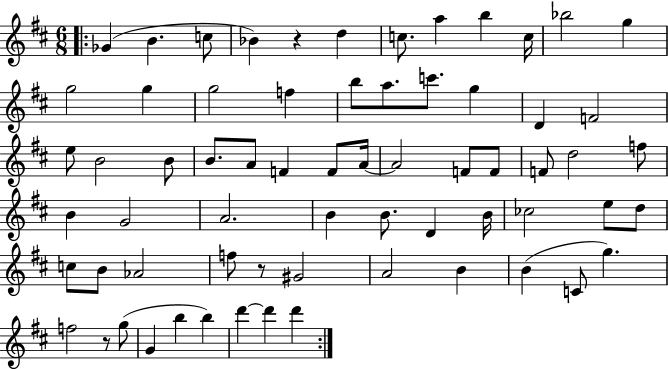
X:1
T:
M:6/8
L:1/8
K:D
|: (_G2 B3 =c | _B2) z2 d2 | =c3/2 a2 b2 =c/2 | _b4 g2 |
g4 g2 | g4 =f2 | b a3/2 =c'3/2 g2 | D2 =F4 |
e B4 B | B3/2 A =F2 =F A/2- | A4 =F =F | =F d4 =f |
B2 G4 | A6 | B2 B3/2 D2 B/2 | _c4 e d |
=c B _A4 | =f z ^G4 | A4 B2 | (B2 =C g3) |
=f4 z (g | G2 b2 b2) | d'2- d'2 d'2 :|